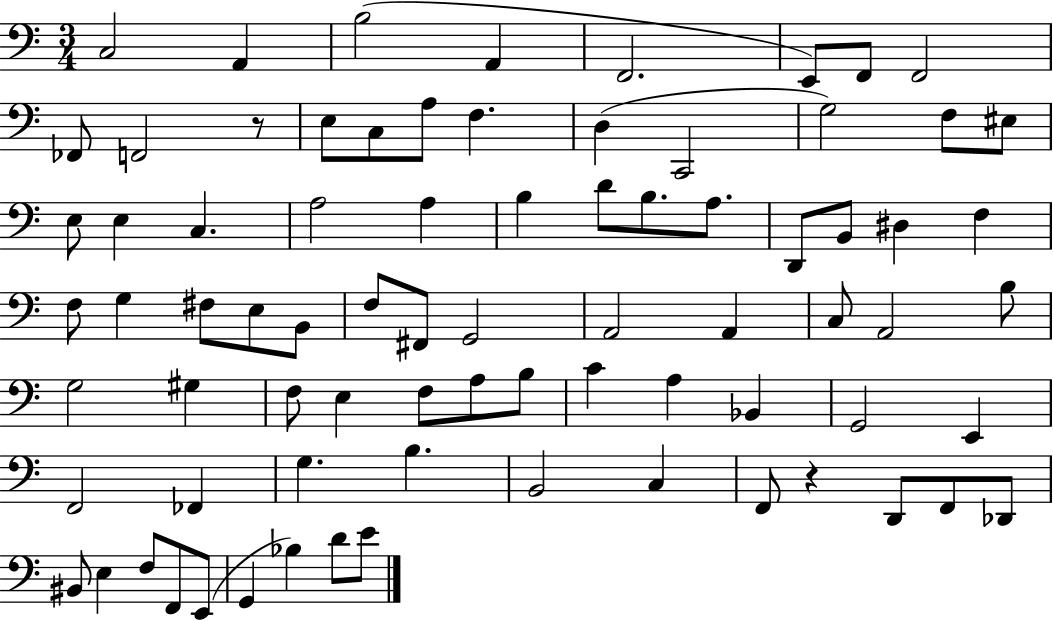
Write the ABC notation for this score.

X:1
T:
M:3/4
L:1/8
K:C clef=bass
C,4 A,,2 | (B,4 A,,2 | F,,6 | E,,) F,, F,,4 |
_F,, =F,,4 z | E, C, A, F,3 | (D,2 C,,4 | G,4) F, ^E, |
E, E,2 C,3 | A,4 A,2 | B,2 D B,3/2 A,3/2 | D,, B,, ^D,2 F,2 |
F, G,2 ^F, E, B,, | F, ^F,, G,,4 | A,,4 A,,2 | C, A,,4 B, |
G,4 ^G,2 | F, E,2 F, A, B, | C2 A,2 _B,,2 | G,,4 E,,2 |
F,,4 _F,,2 | G,3 B,3 | B,,4 C,2 | F,, z2 D,, F,, _D,, |
^B,, E,2 F, F,, (E,, | G,,2 _B,2) D E |]